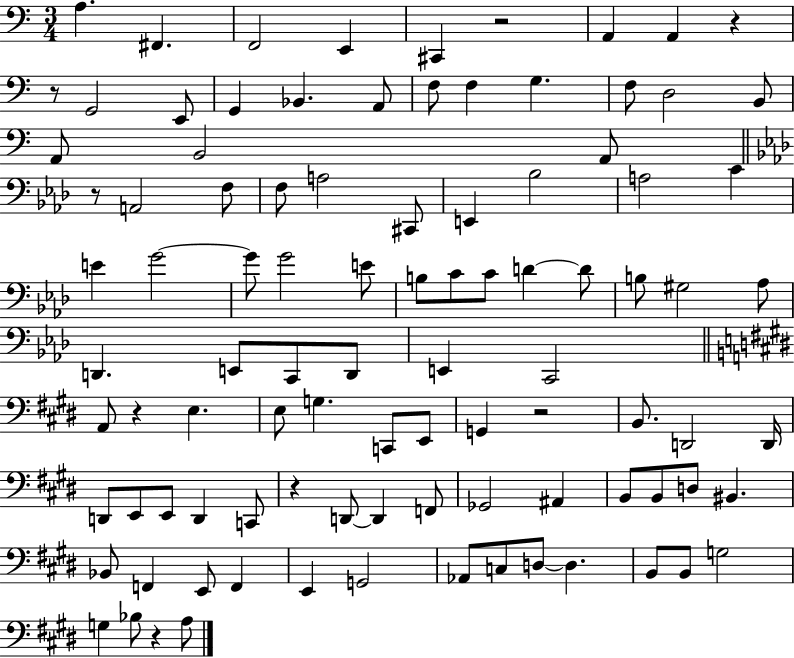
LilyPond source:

{
  \clef bass
  \numericTimeSignature
  \time 3/4
  \key c \major
  a4. fis,4. | f,2 e,4 | cis,4 r2 | a,4 a,4 r4 | \break r8 g,2 e,8 | g,4 bes,4. a,8 | f8 f4 g4. | f8 d2 b,8 | \break a,8 b,2 a,8 | \bar "||" \break \key aes \major r8 a,2 f8 | f8 a2 cis,8 | e,4 bes2 | a2 c'4 | \break e'4 g'2~ | g'8 g'2 e'8 | b8 c'8 c'8 d'4~ d'8 | b8 gis2 aes8 | \break d,4. e,8 c,8 d,8 | e,4 c,2 | \bar "||" \break \key e \major a,8 r4 e4. | e8 g4. c,8 e,8 | g,4 r2 | b,8. d,2 d,16 | \break d,8 e,8 e,8 d,4 c,8 | r4 d,8~ d,4 f,8 | ges,2 ais,4 | b,8 b,8 d8 bis,4. | \break bes,8 f,4 e,8 f,4 | e,4 g,2 | aes,8 c8 d8~ d4. | b,8 b,8 g2 | \break g4 bes8 r4 a8 | \bar "|."
}